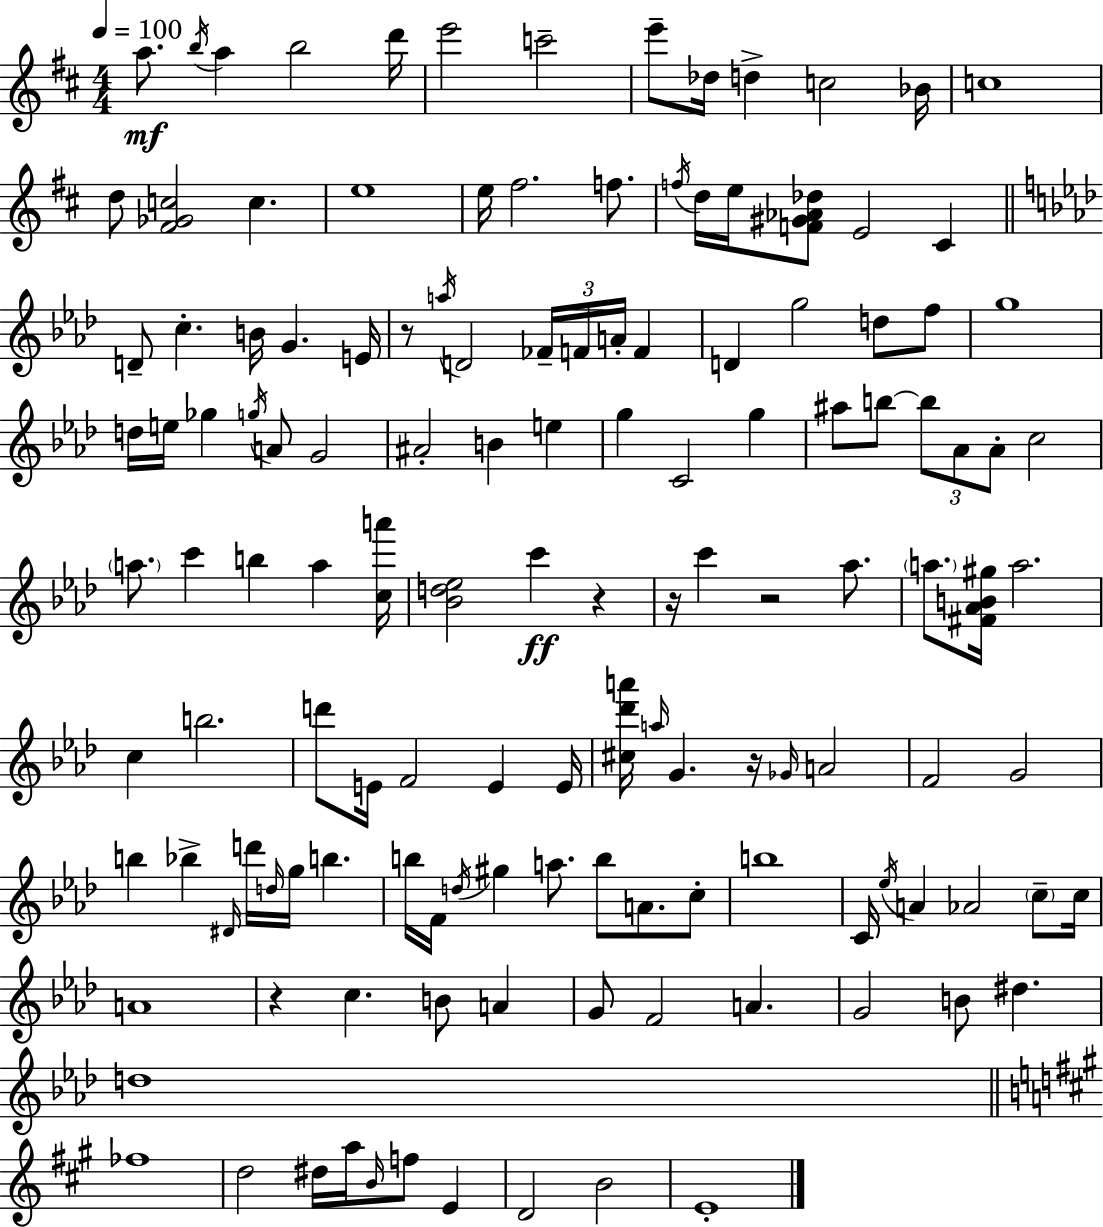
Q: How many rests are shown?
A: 6